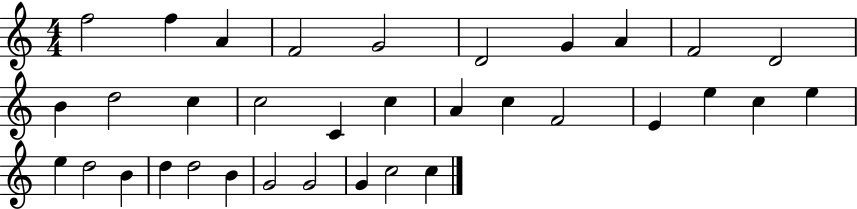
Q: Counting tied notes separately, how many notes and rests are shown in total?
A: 34